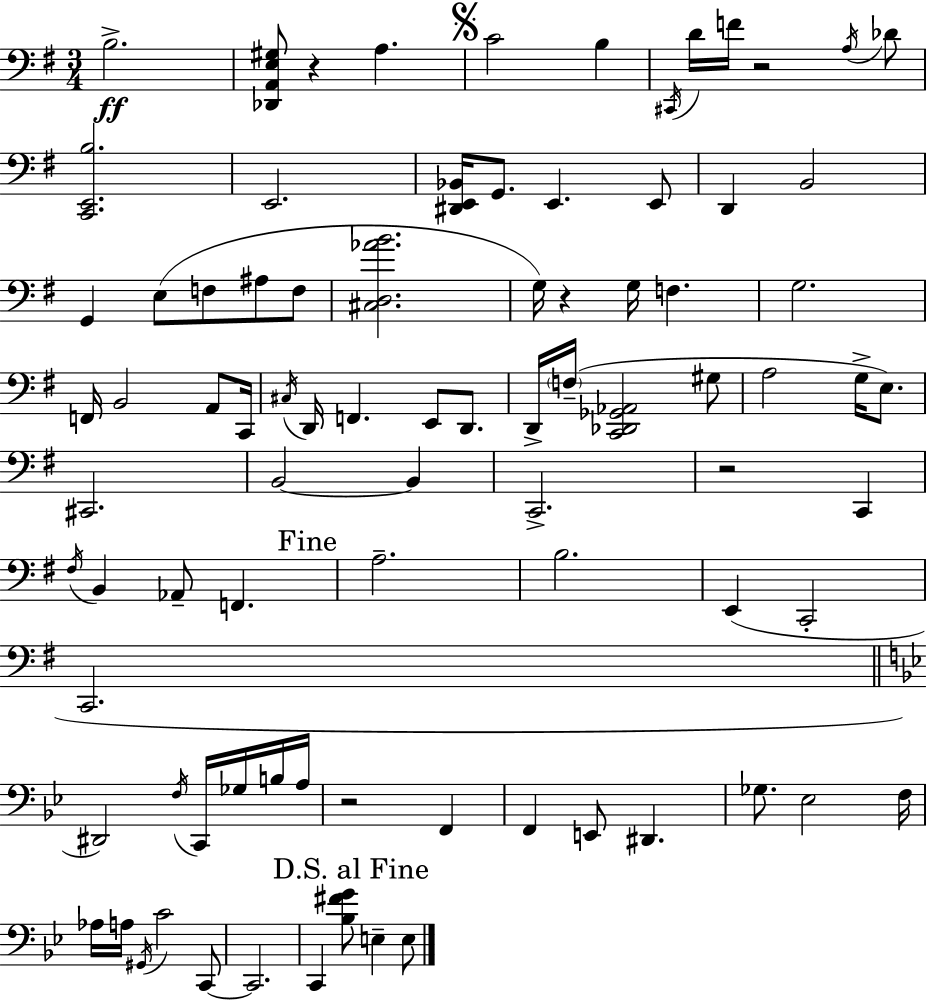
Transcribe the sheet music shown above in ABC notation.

X:1
T:
M:3/4
L:1/8
K:Em clef=bass
!ff!!accent!B,6 | [_D,,A,,E,^G,] z2 A,3 !segno!| C4 B,2 | {/^C,,/2} D/2 =F/2 z4 {/A,/2} _D |
[C,,E,,B,]6 | E,,6 | [^D,,E,,_B,,]/2 G,,3/2 E,,3 E,, | D,,2 B,,4 |
G,,2 (E, =F, ^A, =F, | [^C,D,_AB]6 | G,/2) z2 G,/2 =F,3 | G,6 |
=F,,/2 B,,4 A,, C,,/2 | {/^C,/2} D,,/2 =F,,3 E,, D,,3/2 | !accent!D,,/2 (!tenuto!=F,/2 [C,,_D,,_G,,_A,,]4 ^G, | A,4 !accent!G,/2 E,3/2) |
^C,,6 | B,,4- B,,2 | !accent!C,,6 | z4 C,,2 |
{/F,/2} B,,2 !tenuto!_A,, =F,,3 "^Fine"| !tenuto!A,6 | B,6 | (E,,2 .C,,4 |
C,,6 ||
K:Bb clef=bass
^D,,4) {/F,/2} C,,/2 _G,/2 =B,/2 A,/2 | z4 F,,2 | F,,2 =E,, ^D,,3 | _G,3/2 E,4 F,/2 |
_A,/2 =A,/2 {/^G,,/2} C4 C,,- | C,,6 | C,,2 [B,^FG] !tenuto!=E,2 =E, "^D.S. al Fine"|]